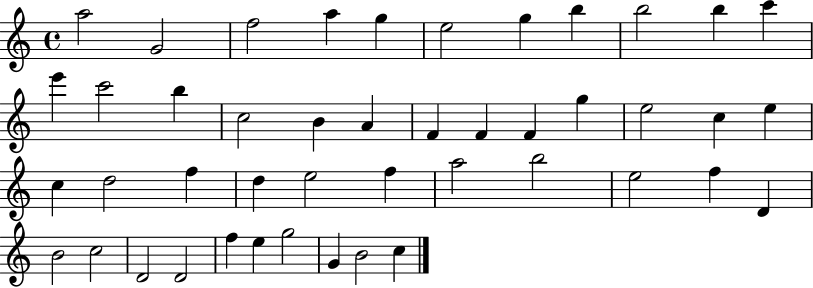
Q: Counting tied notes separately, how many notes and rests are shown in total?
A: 45